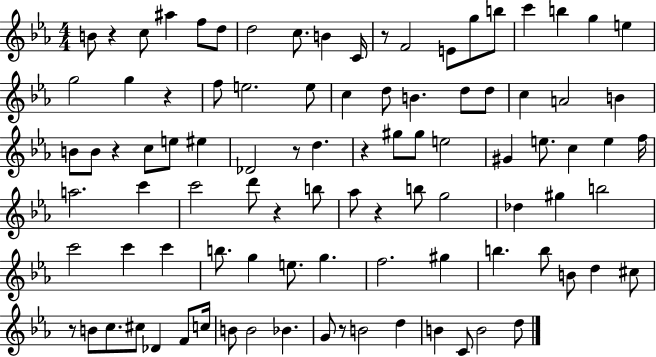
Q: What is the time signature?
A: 4/4